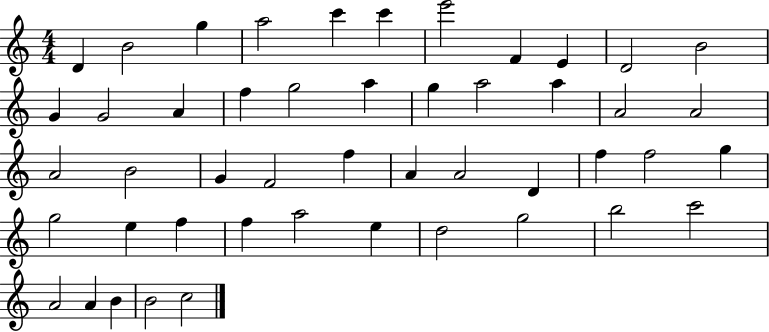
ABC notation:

X:1
T:
M:4/4
L:1/8
K:C
D2 B4 g2 | a4 c'2 c'2 | e'4 F2 E2 | D4 B4 |
G2 G4 A2 | f2 g4 a2 | g2 a4 a2 | A4 A4 |
A4 B4 | G2 F4 f2 | A2 A4 D2 | f2 f4 g2 |
g4 e2 f2 | f2 a4 e2 | d4 g4 | b4 c'4 |
A4 A2 B2 | B4 c4 |]